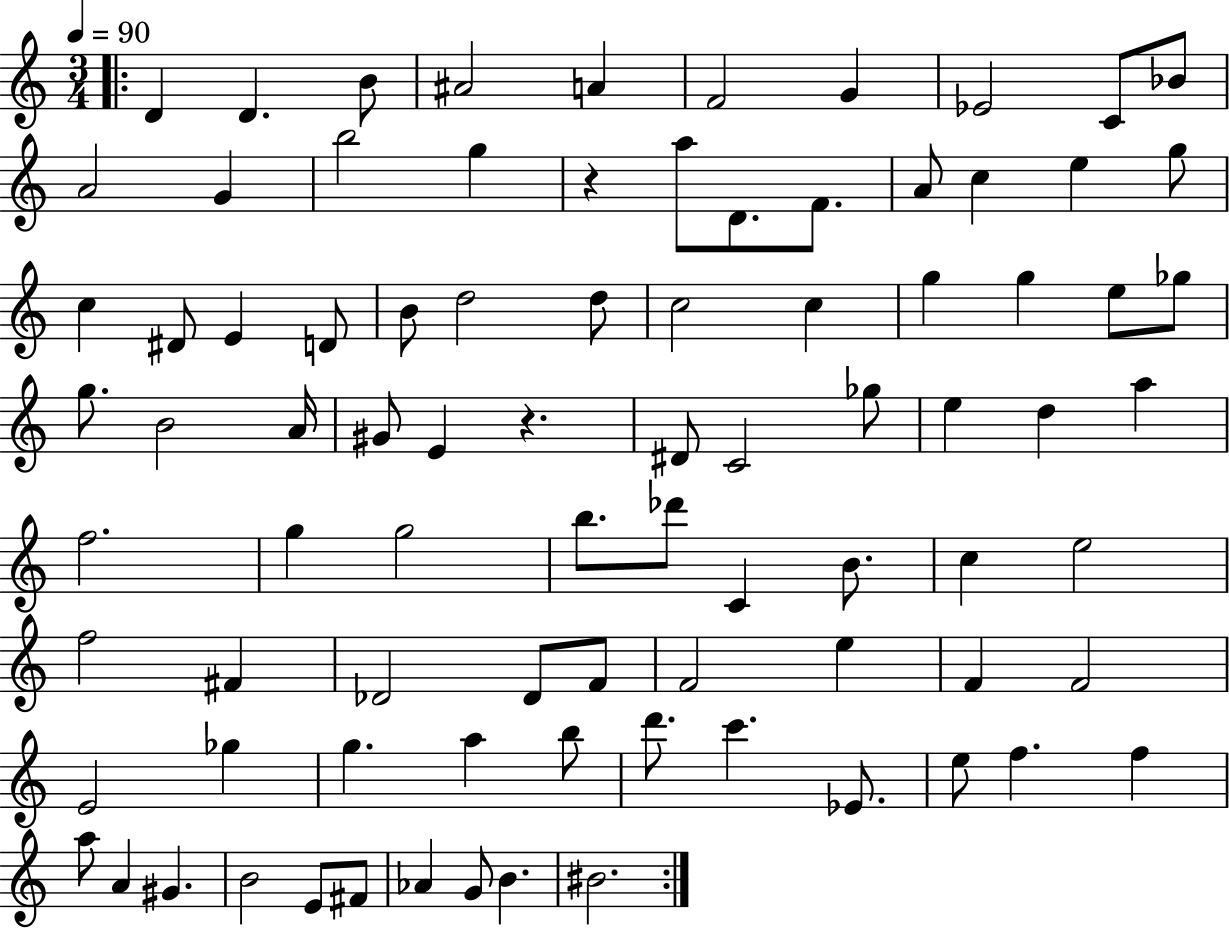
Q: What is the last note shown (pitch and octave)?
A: B#4